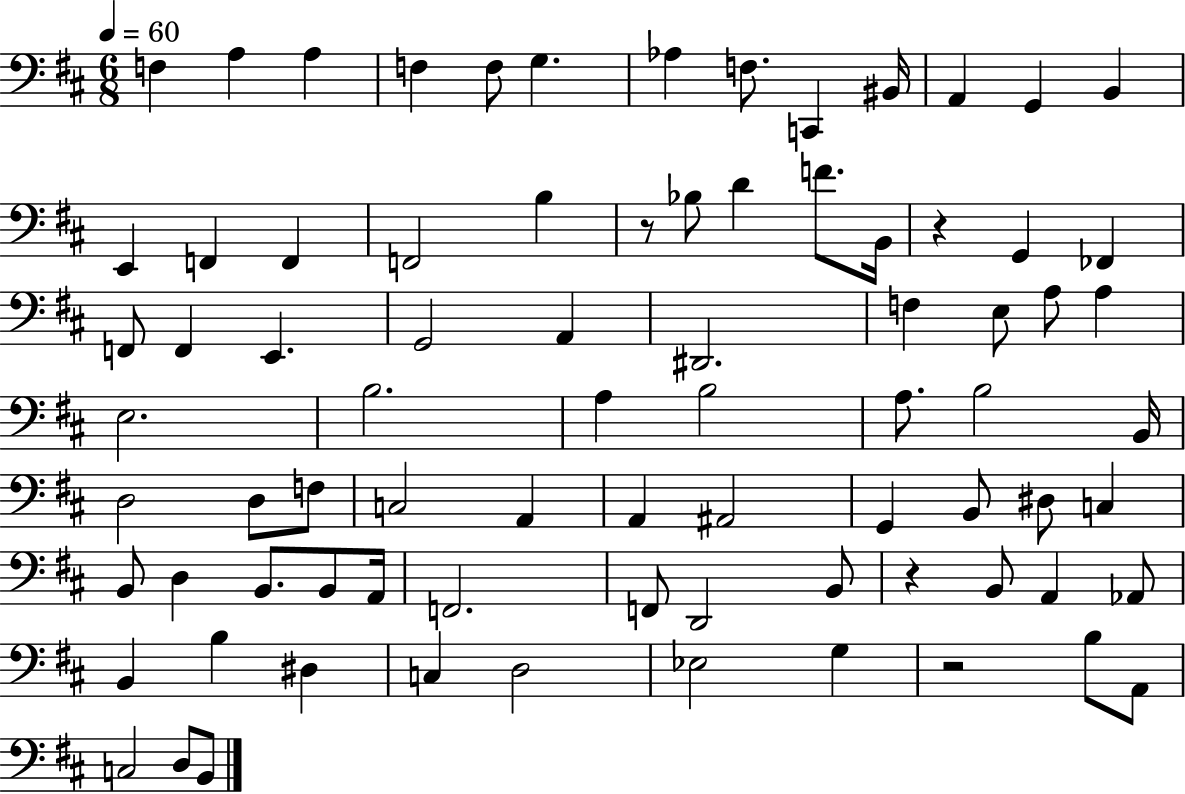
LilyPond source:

{
  \clef bass
  \numericTimeSignature
  \time 6/8
  \key d \major
  \tempo 4 = 60
  f4 a4 a4 | f4 f8 g4. | aes4 f8. c,4 bis,16 | a,4 g,4 b,4 | \break e,4 f,4 f,4 | f,2 b4 | r8 bes8 d'4 f'8. b,16 | r4 g,4 fes,4 | \break f,8 f,4 e,4. | g,2 a,4 | dis,2. | f4 e8 a8 a4 | \break e2. | b2. | a4 b2 | a8. b2 b,16 | \break d2 d8 f8 | c2 a,4 | a,4 ais,2 | g,4 b,8 dis8 c4 | \break b,8 d4 b,8. b,8 a,16 | f,2. | f,8 d,2 b,8 | r4 b,8 a,4 aes,8 | \break b,4 b4 dis4 | c4 d2 | ees2 g4 | r2 b8 a,8 | \break c2 d8 b,8 | \bar "|."
}